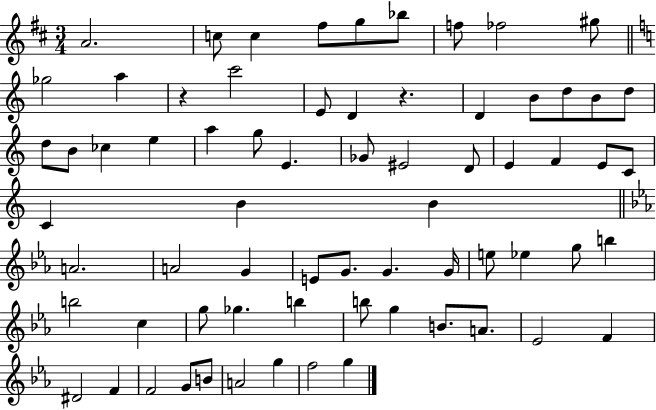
A4/h. C5/e C5/q F#5/e G5/e Bb5/e F5/e Fb5/h G#5/e Gb5/h A5/q R/q C6/h E4/e D4/q R/q. D4/q B4/e D5/e B4/e D5/e D5/e B4/e Cb5/q E5/q A5/q G5/e E4/q. Gb4/e E#4/h D4/e E4/q F4/q E4/e C4/e C4/q B4/q B4/q A4/h. A4/h G4/q E4/e G4/e. G4/q. G4/s E5/e Eb5/q G5/e B5/q B5/h C5/q G5/e Gb5/q. B5/q B5/e G5/q B4/e. A4/e. Eb4/h F4/q D#4/h F4/q F4/h G4/e B4/e A4/h G5/q F5/h G5/q